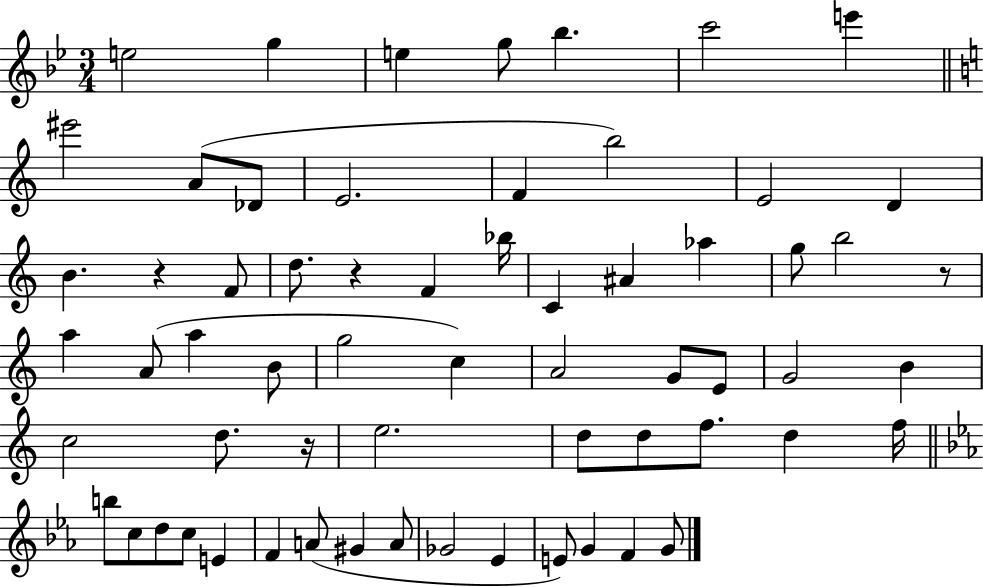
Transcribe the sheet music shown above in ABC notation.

X:1
T:
M:3/4
L:1/8
K:Bb
=e4 g2 | =e2 g b3 | c'4 =e'2 ||
K:Am
^e'4 (A _D | E6 | F2 b4) | E4 D2 |
B3 z2 F | d3/2 z2 F2 _b/2 | C2 ^A2 _a2 | g b4 z |
a2 (A a2 B | g4 c2) | A4 G E | G4 B2 |
c4 d3/2 z/2 | e6 | d d f3/2 d2 f/2 ||
K:Eb
=b c d c =E2 | F2 (=A ^G2 =A | _G4 E2 | =E) G2 F2 G |]